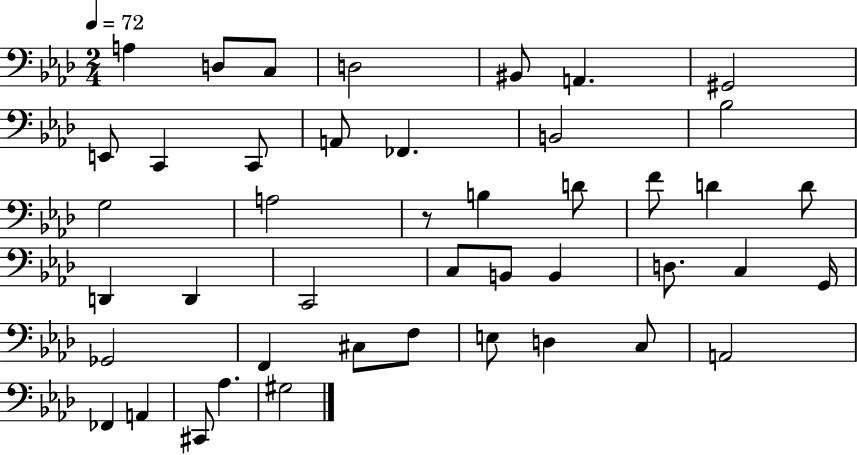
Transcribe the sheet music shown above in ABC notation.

X:1
T:
M:2/4
L:1/8
Q:1/4=72
K:Ab clef=bass
=A,2 =D, C, | =D,4 | ^B,, =A,,3 | ^G,,4 |
=E,, C,,2 C,, | =A,, _F,,3 | =B,,4 | B,4 |
G,4 | =A,4 | z =B,2 =D | F =D2 =D |
=D,,2 =D,,2 | C,,4 | C, =B,, =B,,2 | =D,3/2 C,2 G,,/2 |
_G,,4 | F,,2 ^C, F, | =E, =D,2 C, | =A,,4 |
_F,,2 =A,,2 | ^C,, A,3 | ^G,4 |]